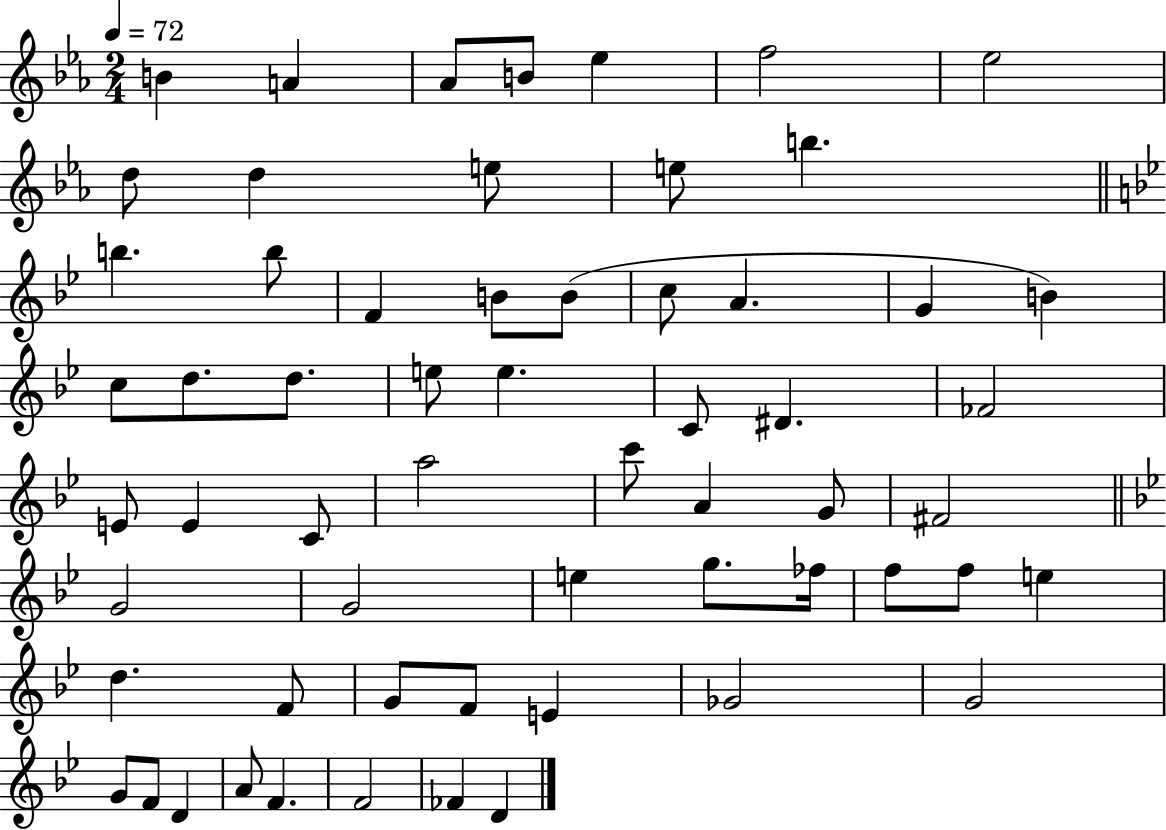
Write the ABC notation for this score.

X:1
T:
M:2/4
L:1/8
Q:1/4=72
K:Eb
=B2 =A2 | A =B e2 | f4 | e4 |
d d2 =e | =e =b3 ||
K:Bb
=b3 =b | F2 =B (=B | c A3 | G2 =B2) |
c d3/2 d3/2 | =e =e3 | C ^D3 | _F4 |
=E =E2 C | a4 | c' A2 G | ^F4 ||
K:Gm
G4 | G4 | =e2 g3/2 _f/2 | f f =e2 |
d3 F | G F =E2 | _G4 | G4 |
G F D2 | A F3 | F4 | _F2 D2 |]